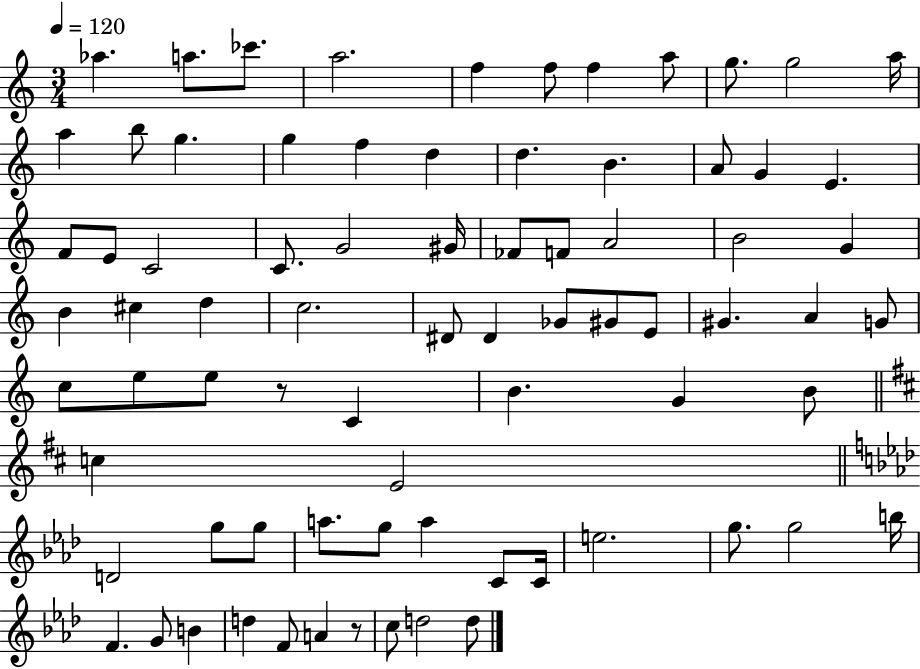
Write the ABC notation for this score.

X:1
T:
M:3/4
L:1/8
Q:1/4=120
K:C
_a3 =a3/2 _c'3/2 | a6 | f2 f f2 a | g3/2 g4 a/2 |
a2 b g3 | g2 f2 d2 | d3 B3 | A G2 E3 |
F E C4 | C3/2 G4 ^G/2 | _F =F A4 | B4 G2 |
B2 ^c2 d2 | c6 | ^D ^D2 _G ^G E | ^G3 A2 =G |
c e e z C2 | B3 G2 B ||
K:D
=c2 E4 ||
K:Ab
=D4 g g | =a3/2 g =a2 C C/2 | =e6 | g3/2 g4 =b/2 |
F3 G =B2 | =d2 F =A2 z | c =d4 =d |]